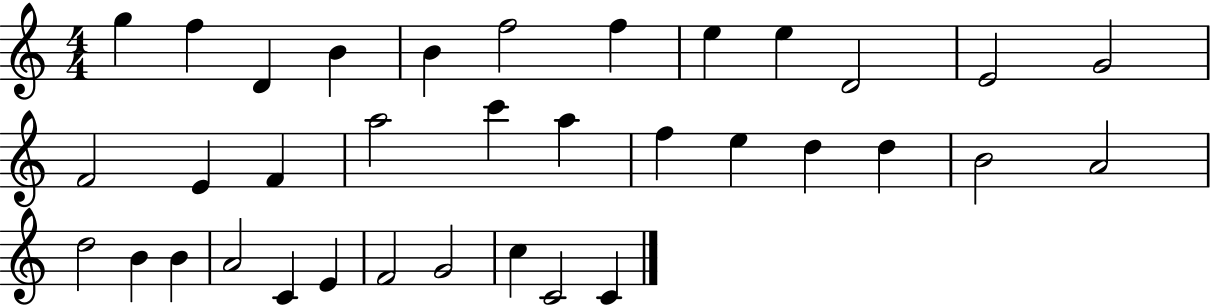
{
  \clef treble
  \numericTimeSignature
  \time 4/4
  \key c \major
  g''4 f''4 d'4 b'4 | b'4 f''2 f''4 | e''4 e''4 d'2 | e'2 g'2 | \break f'2 e'4 f'4 | a''2 c'''4 a''4 | f''4 e''4 d''4 d''4 | b'2 a'2 | \break d''2 b'4 b'4 | a'2 c'4 e'4 | f'2 g'2 | c''4 c'2 c'4 | \break \bar "|."
}